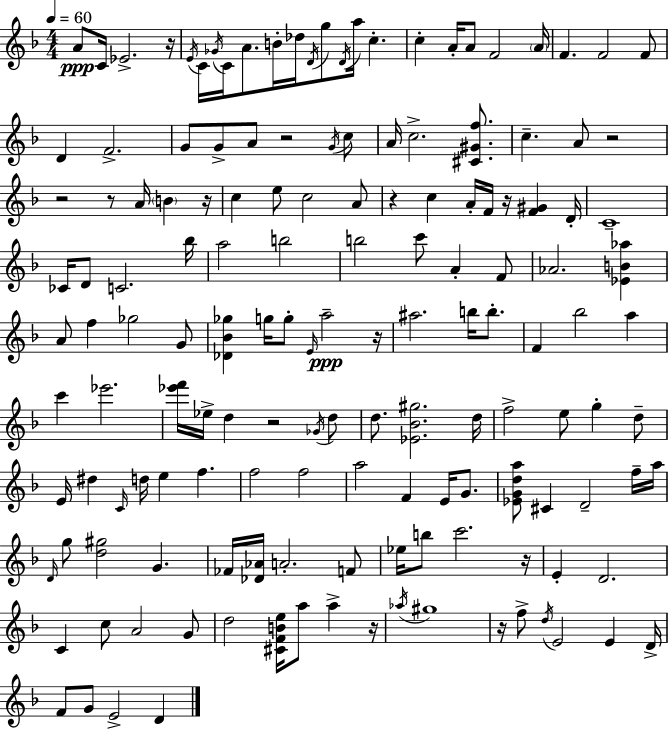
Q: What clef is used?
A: treble